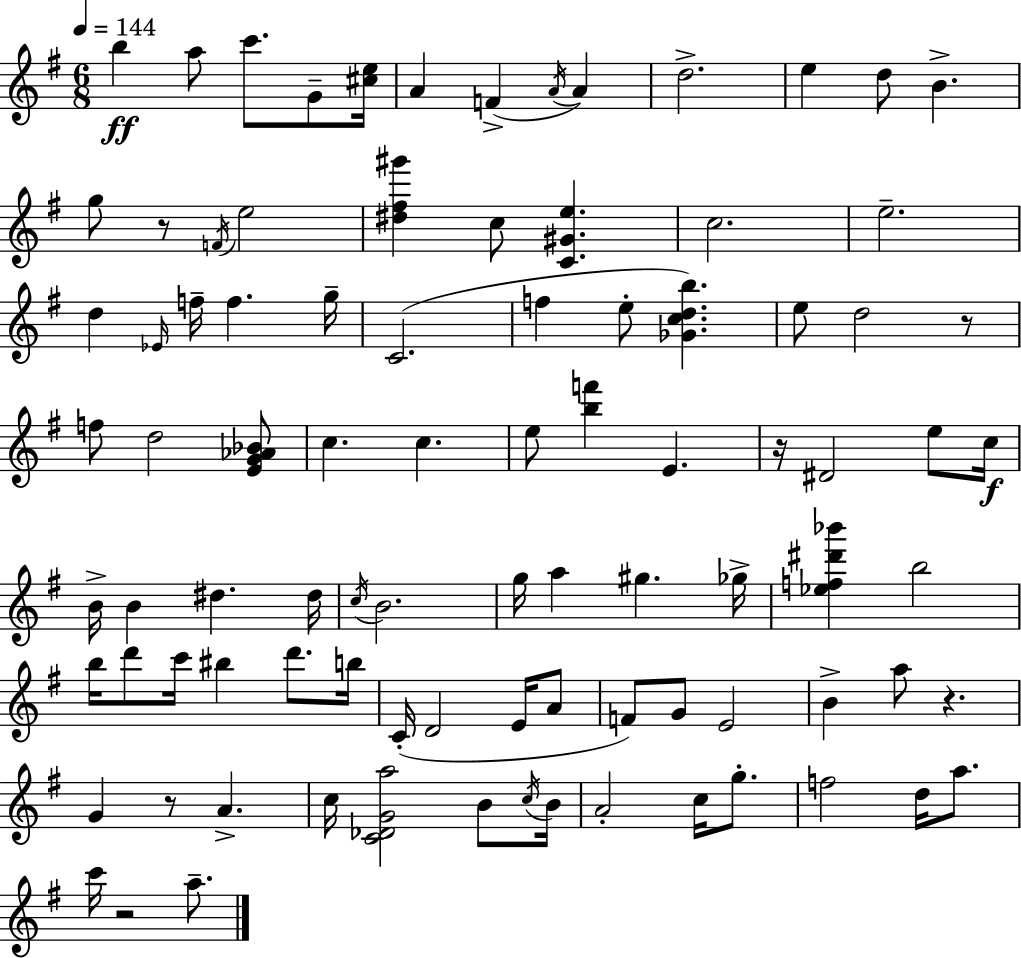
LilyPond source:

{
  \clef treble
  \numericTimeSignature
  \time 6/8
  \key g \major
  \tempo 4 = 144
  b''4\ff a''8 c'''8. g'8-- <cis'' e''>16 | a'4 f'4->( \acciaccatura { a'16 } a'4) | d''2.-> | e''4 d''8 b'4.-> | \break g''8 r8 \acciaccatura { f'16 } e''2 | <dis'' fis'' gis'''>4 c''8 <c' gis' e''>4. | c''2. | e''2.-- | \break d''4 \grace { ees'16 } f''16-- f''4. g''16-- | c'2.( | f''4 e''8-. <ges' c'' d'' b''>4.) | e''8 d''2 r8 | \break f''8 d''2 <e' g' aes' bes'>8 | c''4. c''4. | e''8 <b'' f'''>4 e'4. | r16 dis'2 e''8 c''16\f | \break b'16-> b'4 dis''4. dis''16 | \acciaccatura { c''16 } b'2. | g''16 a''4 gis''4. ges''16-> | <ees'' f'' dis''' bes'''>4 b''2 | \break b''16 d'''8 c'''16 bis''4 d'''8. b''16 | c'16-.( d'2 e'16 a'8 | f'8) g'8 e'2 | b'4-> a''8 r4. | \break g'4 r8 a'4.-> | c''16 <c' des' g' a''>2 b'8 \acciaccatura { c''16 } b'16 | a'2-. c''16 g''8.-. | f''2 d''16 a''8. | \break c'''16 r2 a''8.-- | \bar "|."
}